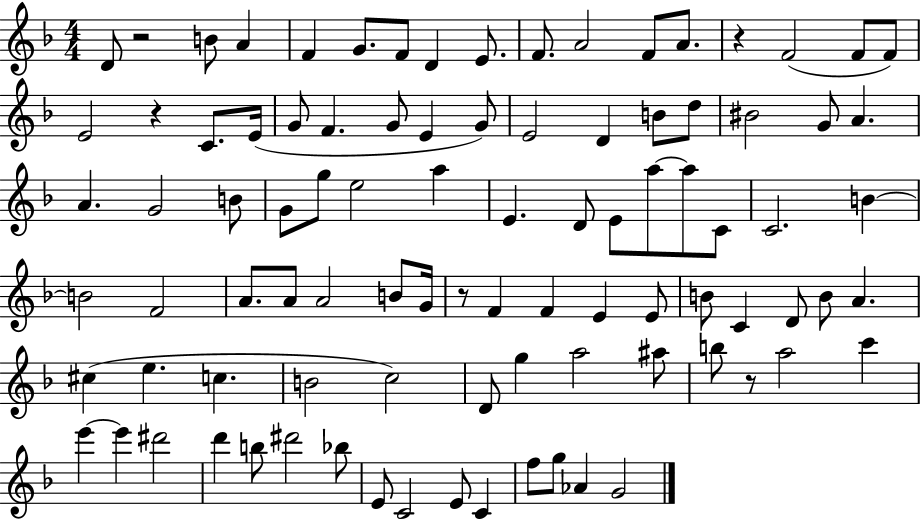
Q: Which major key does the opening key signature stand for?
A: F major